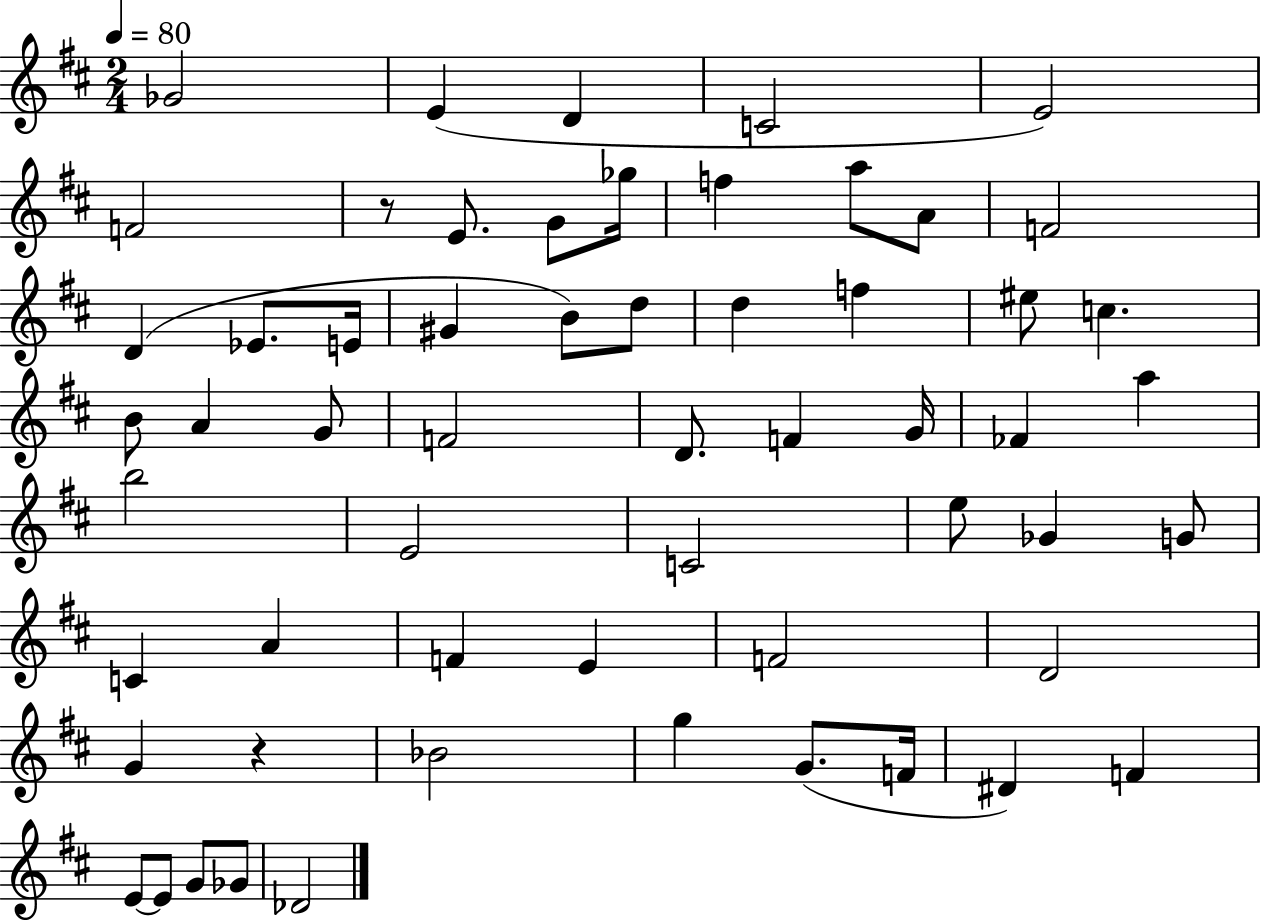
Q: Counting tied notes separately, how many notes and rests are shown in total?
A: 58